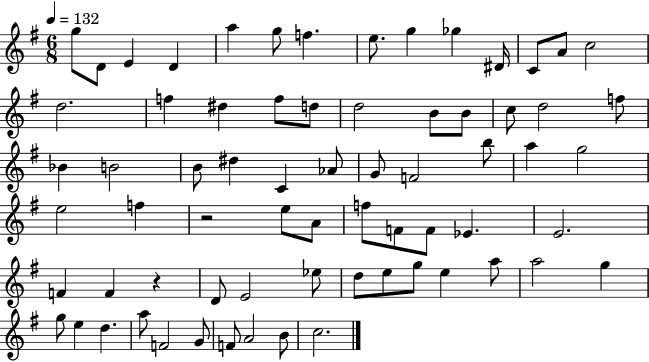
X:1
T:
M:6/8
L:1/8
Q:1/4=132
K:G
g D E2 D2 | a2 g =f3 | e3/2 g2 _g2 ^D/2 | C A c4 |
d6 | =f2 ^d2 =f =d | d4 B B | c d4 =f |
_B2 =B4 | B ^d2 C2 _A | G =F4 b | a2 g4 |
e4 =f2 | z4 e A | =f =F =F _E3 | E6 |
=F2 =F2 z2 | D E4 _e | d e g e2 a | a4 g2 |
g e2 d3 | a =F4 G | =F A4 B | c6 |]